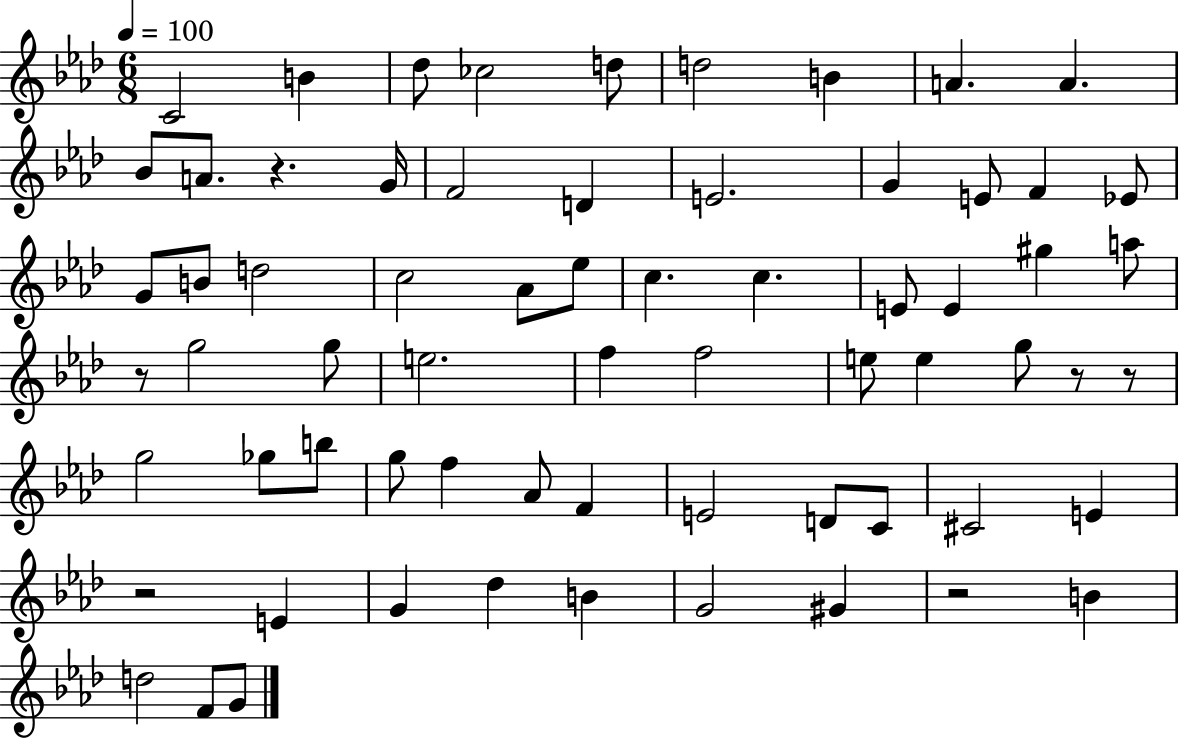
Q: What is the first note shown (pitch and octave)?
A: C4